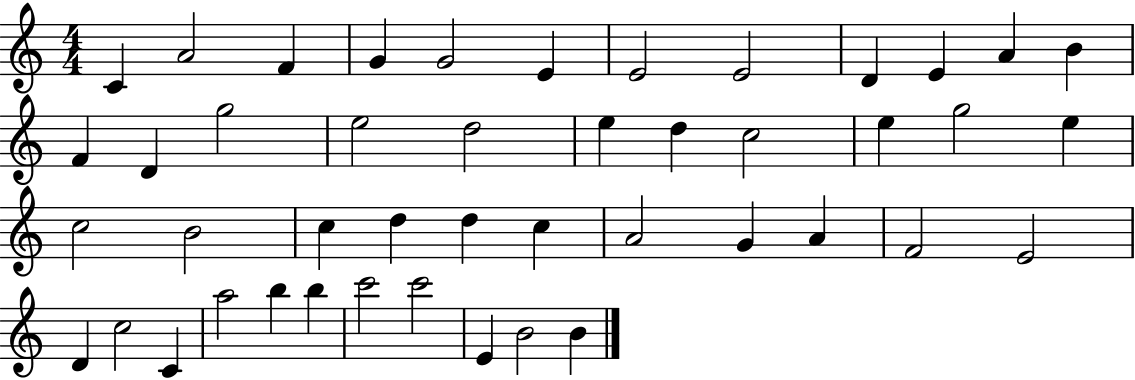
{
  \clef treble
  \numericTimeSignature
  \time 4/4
  \key c \major
  c'4 a'2 f'4 | g'4 g'2 e'4 | e'2 e'2 | d'4 e'4 a'4 b'4 | \break f'4 d'4 g''2 | e''2 d''2 | e''4 d''4 c''2 | e''4 g''2 e''4 | \break c''2 b'2 | c''4 d''4 d''4 c''4 | a'2 g'4 a'4 | f'2 e'2 | \break d'4 c''2 c'4 | a''2 b''4 b''4 | c'''2 c'''2 | e'4 b'2 b'4 | \break \bar "|."
}